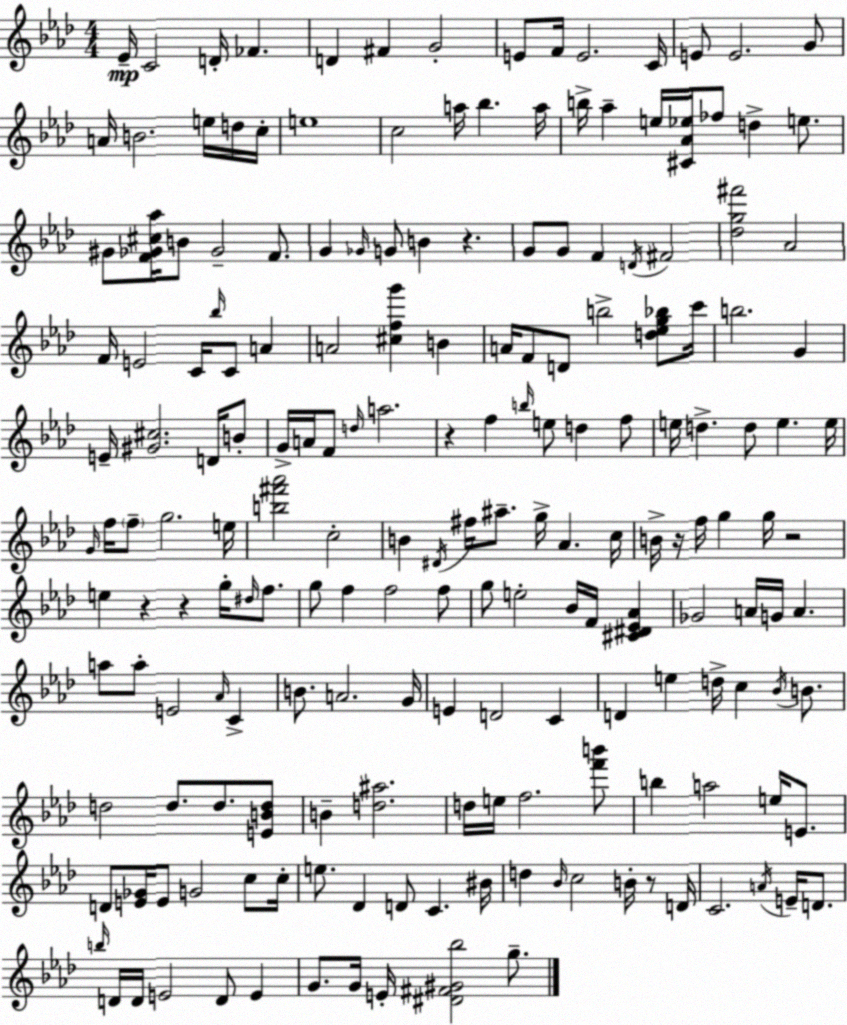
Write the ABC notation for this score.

X:1
T:
M:4/4
L:1/8
K:Ab
!mp!!tenuto!E/2 C4 .=D/2 _F3 | =D2 ^F2 .G4 | =E F/2 =E6 C/2 | =E =E6 G |
=A/2 =B6 =e/2 =d/2 .c/2 | =e8 | c4 =a/2 b3 =a/2 | !accent!=b/2 !tenuto!a2 =e/2 [^CA_e]/2 _f !accent!=d2 =e3/2 |
^G [F_G^ca]/2 =B !tenuto!_G4 F3/2 | G2 {_G/2} =G =B2 z3 | G G F2 {/=D/2} ^F4 | [dg^f']4 A4 |
F/2 =E4 C/2 {b/2} C =A2 | =A4 [^cfg']2 =B2 | =A/2 F =D !accent!=b4 [=deg_b] c'/2 | =b6 G2 |
!tenuto!=E/2 [^G^c]6 =D/2 .=B | !accent!G/2 =A/2 F {=d/2} =a6 | z2 f2 {=b/2} =e =d2 f | =e/2 !accent!=d3 =d =e3 =e/2 |
{G/2} f/2 !tenuto!f g6 =e/2 | [=b^f'a']4 .c4 | =B2 {/^D/2} ^f/2 !tenuto!^a3/2 !accent!g/2 _A3 c/2 | !accent!=B/2 z/2 f/2 g2 g/2 z4 |
=e2 z2 z2 .g/2 {^d/2} f3/2 | g f2 f4 f | g .=e4 B/2 F/2 [^C^D_EA]2 | _G4 =A/2 =G/2 =A3 |
=a .=a =E4 {_A/2} !accent!C2 | =B3/2 =A6 G/2 | =E2 =D4 C2 | =D2 =e2 !accent!=d/2 c2 {/B/2} =B3/2 |
=d4 =d3/2 =d3/2 [=E=B=d] | !tenuto!=B2 [=d^a]6 | =d/2 =e/2 f6 [f'=b'] | =b2 =a4 =e/2 =E3/2 |
=D [=E_G]/2 =E =G4 c .c/2 | =e3/2 D2 =D C3 ^B/2 | =d2 {B/2} c4 .=B/2 z =D/2 | C6 {/=A/2} !tenuto!=E/2 =D3/2 |
{=b/2} =D/2 =D/2 =E4 =D =E2 | G3/2 G/2 .=E/2 [^D^F^Gb]4 !tenuto!=g3/2 |]